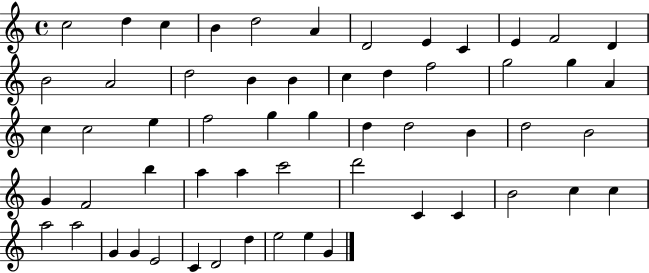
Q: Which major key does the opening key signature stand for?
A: C major